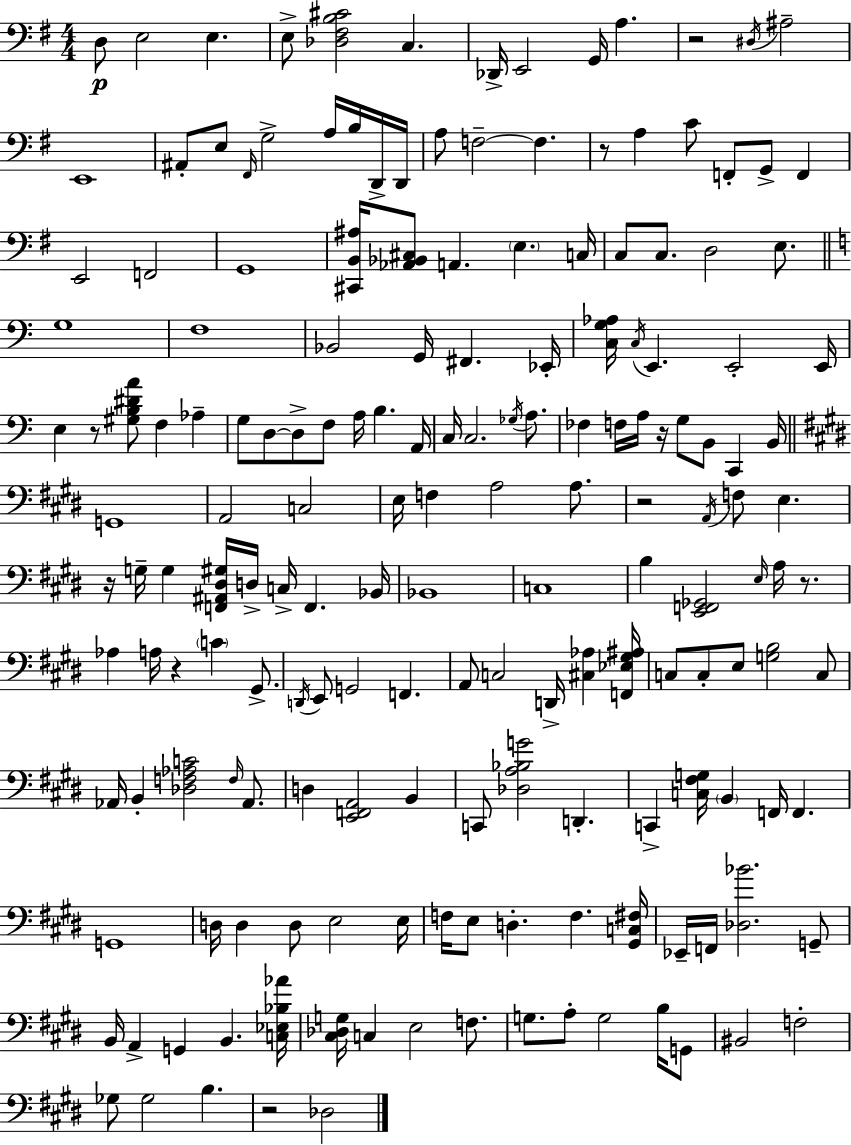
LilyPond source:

{
  \clef bass
  \numericTimeSignature
  \time 4/4
  \key e \minor
  d8\p e2 e4. | e8-> <des fis b cis'>2 c4. | des,16-> e,2 g,16 a4. | r2 \acciaccatura { dis16 } ais2-- | \break e,1 | ais,8-. e8 \grace { fis,16 } g2-> a16 b16 d,16-> d,16 | a8 f2--~ f4. | r8 a4 c'8 f,8-. g,8-> f,4 | \break e,2 f,2 | g,1 | <cis, b, ais>16 <aes, bes, cis>8 a,4. \parenthesize e4. c16 | c8 c8. d2 e8. | \break \bar "||" \break \key a \minor g1 | f1 | bes,2 g,16 fis,4. ees,16-. | <c g aes>16 \acciaccatura { c16 } e,4. e,2-. e,16 | \break e4 r8 <gis b dis' a'>8 f4 aes4-- | g8 d8~ d8-> f8 a16 b4. a,16 | c16 c2. \acciaccatura { ges16 } a8. | fes4 f16 a16 r16 g8 b,8 c,4 b,16 | \break \bar "||" \break \key e \major g,1 | a,2 c2 | e16 f4 a2 a8. | r2 \acciaccatura { a,16 } f8 e4. | \break r16 g16-- g4 <f, ais, dis gis>16 d16-> c16-> f,4. bes,16 | bes,1 | c1 | b4 <e, f, ges,>2 \grace { e16 } a16 r8. | \break aes4 a16 r4 \parenthesize c'4 gis,8.-> | \acciaccatura { d,16 } e,8 g,2 f,4. | a,8 c2 d,16-> <cis aes>4 <f, ees gis ais>16 | c8 c8-. e8 <g b>2 c8 | \break aes,16 b,4-. <des f aes c'>2 \grace { f16 } aes,8. | d4 <e, f, a,>2 b,4 | c,8 <des a bes g'>2 d,4.-. | c,4-> <c fis g>16 \parenthesize b,4 f,16 f,4. | \break g,1 | d16 d4 d8 e2 e16 | f16 e8 d4.-. f4. <gis, c fis>16 | ees,16-- f,16 <des bes'>2. g,8-- | \break b,16 a,4-> g,4 b,4. <c ees bes aes'>16 | <cis des g>16 c4 e2 f8. | g8. a8-. g2 b16 g,8 | bis,2 f2-. | \break ges8 ges2 b4. | r2 des2 | \bar "|."
}